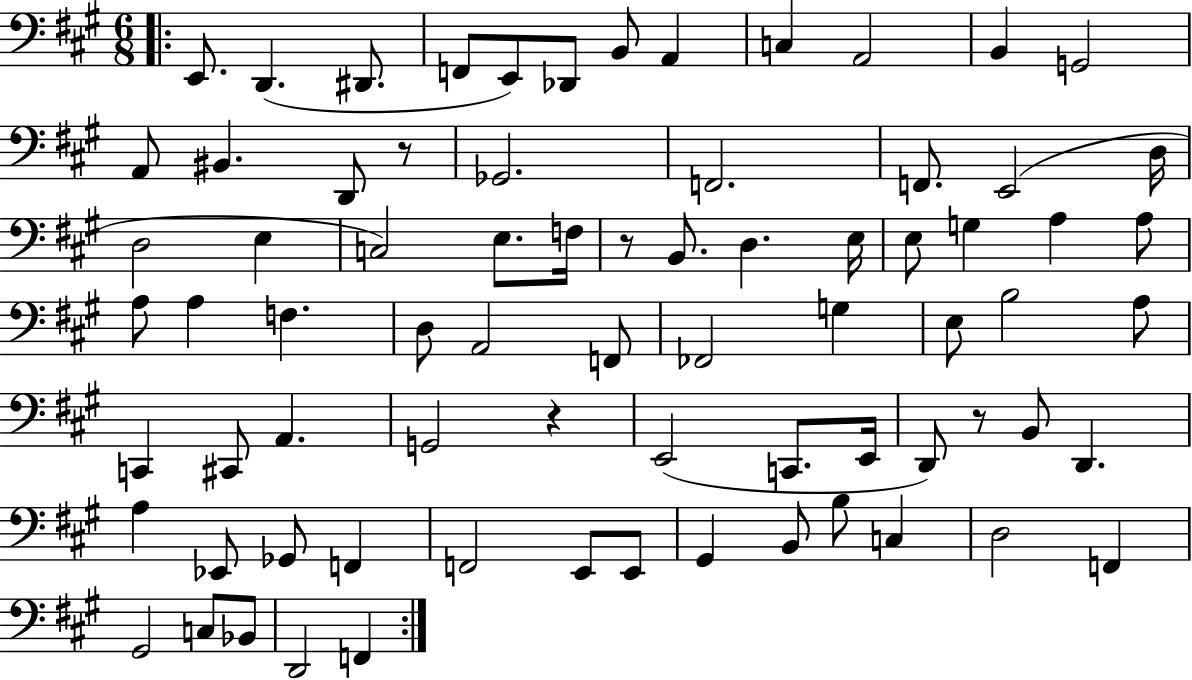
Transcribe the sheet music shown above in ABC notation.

X:1
T:
M:6/8
L:1/8
K:A clef=bass
|: E,,3/2 (D,,3 ^D,,3/2 | =F,, E,,) _D,, B,, A,,2 | =C,2 A,,4 | B,,2 =G,,4 |
A,, ^B,,3 D,, z | _G,,6 | =F,,6 | =F,,3/2 (E,,4 D,/2 |
D,4 E,2 | =C,4) E,3/2 =F,/2 | z B,,3/2 D,3 E,/2 | E, =G,2 A,2 A, |
A, A,2 =F,3 | D, A,,4 =F,, | _F,,4 =G,2 | E, B,4 A, |
=C,,2 ^C,, A,,3 | =G,,4 z2 | (E,,4 =C,,3/2 E,,/2 | D,,) z B,, D,,3 |
A,2 _E,, _G,, =F,,2 | =F,,4 E,, E,, | G,,2 B,, B, =C,2 | D,4 =F,,2 |
G,,4 =C, _B,, | D,,4 =F,,2 :|